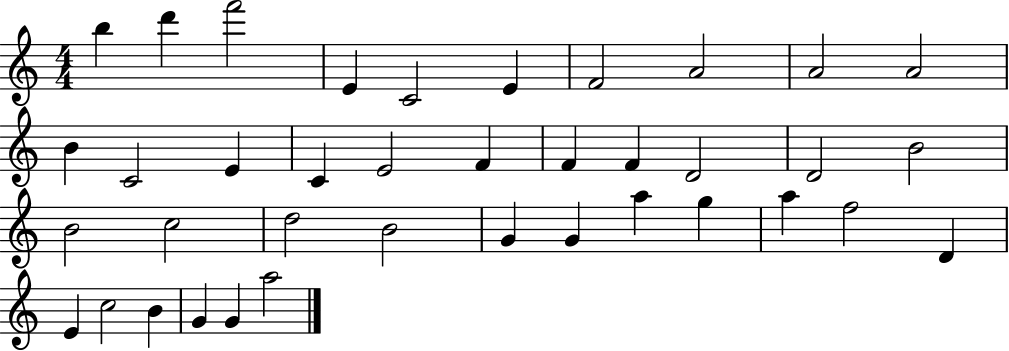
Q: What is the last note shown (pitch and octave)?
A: A5